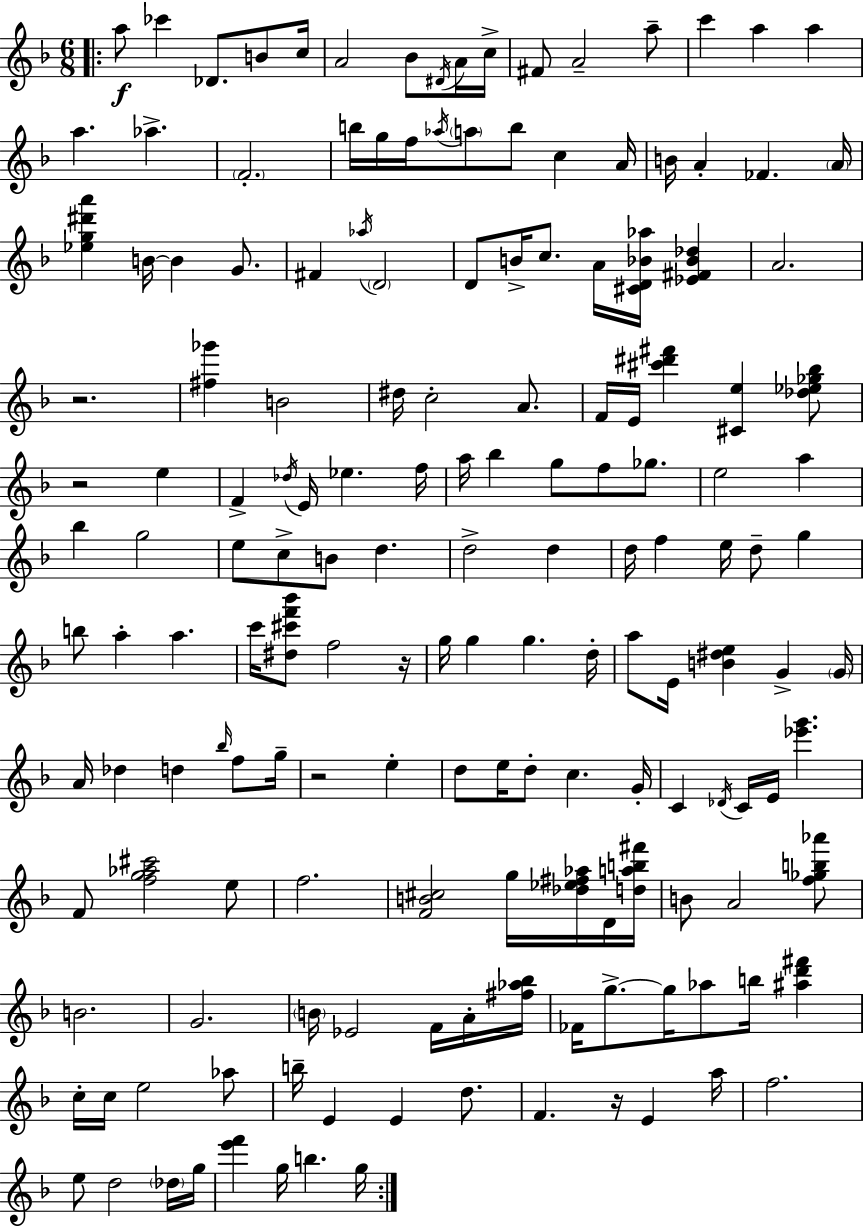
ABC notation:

X:1
T:
M:6/8
L:1/8
K:Dm
|: !f!a _c'2 _D3/2 =B =c/2 | A4 B {/^D/2} A/2 !accent!c/2 | ^F !tenuto!A4 !tenuto!a | c'2 a2 a2 |
a3 !accent!_a3 | .F6 | =b/2 g/2 f/2 {/_a/2} =a =b c2 =A/2 | =B/2 .A2 _F3 A/2 |
[_eg^d'a']2 =B/2- =B2 G3/2 | ^F2 {/_a/2} D4 | D !accent!=B/2 c3/2 A/2 [^CD_B_a]/2 [_E^F_B_d]2 | A6 |
z6 | [^f_g']2 =B4 | ^d/2 .c4 A3/2 | F/2 E/2 [^c'^d'^f']2 [^Ce]2 [_d_e_gb] |
z4 e2 | !accent!F2 {/_d/2} E/2 _e3 f/2 | a/2 b2 g f _g3/2 | e4 a2 |
b2 g4 | e !accent!c =B d3 | !accent!d4 d2 | d/2 f2 e/2 !tenuto!d g2 |
=b .a2 a3 | c'/2 [^d^c'f'b'] f4 z/2 | g/2 g2 g3 .d/2 | a E/2 [=B^de]2 !accent!G2 G/2 |
A/2 _d2 =d2 {b/2} f !tenuto!g/2 | z4 .e2 | d e/2 .d c3 .G/2 | C2 {/_D/2} C/2 E/2 [_e'g']3 |
F [fg_a^c']4 e | f6 | [F=B^c]4 g/2 [_d_e^f_a]/2 =D/2 [=d=a=b^f']/2 | =B A4 [f_g=b_a'] |
=B6 | G6 | =B/2 _E4 F/2 .A/2 [^f_a_b]/2 | _F/2 !accent!g3/2- g/2 _a =b/2 [^ad'^f']2 |
.c/2 c/2 e4 _a | !tenuto!=b/2 E2 E2 d3/2 | F3 z/2 E2 a/2 | f6 |
e d4 _d/2 g/2 | [e'f']2 g/2 =b3 g/2 :|